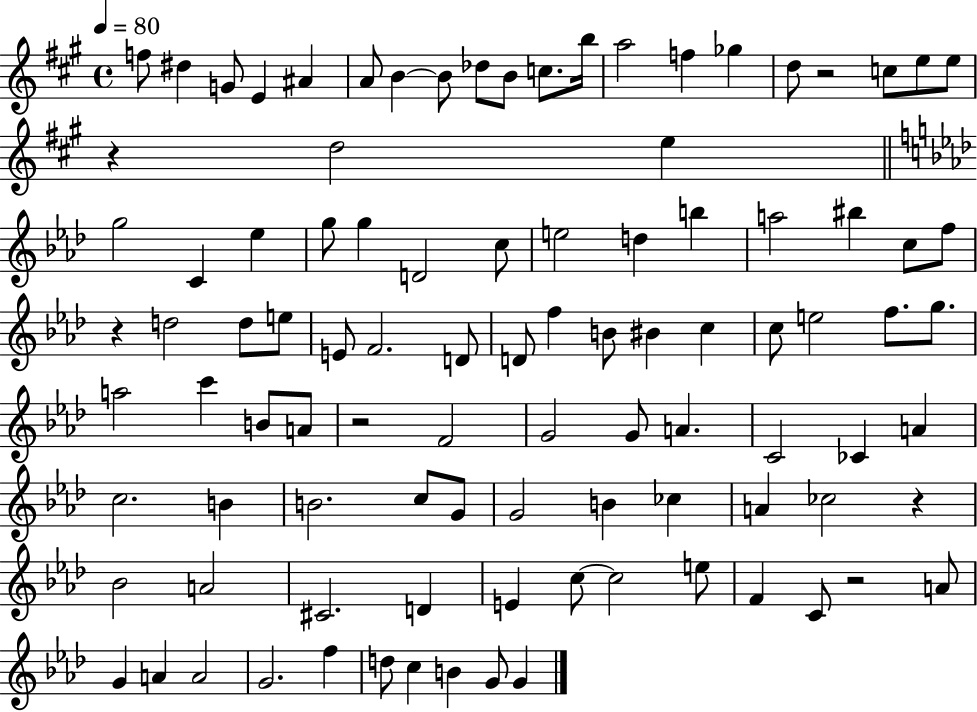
{
  \clef treble
  \time 4/4
  \defaultTimeSignature
  \key a \major
  \tempo 4 = 80
  f''8 dis''4 g'8 e'4 ais'4 | a'8 b'4~ b'8 des''8 b'8 c''8. b''16 | a''2 f''4 ges''4 | d''8 r2 c''8 e''8 e''8 | \break r4 d''2 e''4 | \bar "||" \break \key aes \major g''2 c'4 ees''4 | g''8 g''4 d'2 c''8 | e''2 d''4 b''4 | a''2 bis''4 c''8 f''8 | \break r4 d''2 d''8 e''8 | e'8 f'2. d'8 | d'8 f''4 b'8 bis'4 c''4 | c''8 e''2 f''8. g''8. | \break a''2 c'''4 b'8 a'8 | r2 f'2 | g'2 g'8 a'4. | c'2 ces'4 a'4 | \break c''2. b'4 | b'2. c''8 g'8 | g'2 b'4 ces''4 | a'4 ces''2 r4 | \break bes'2 a'2 | cis'2. d'4 | e'4 c''8~ c''2 e''8 | f'4 c'8 r2 a'8 | \break g'4 a'4 a'2 | g'2. f''4 | d''8 c''4 b'4 g'8 g'4 | \bar "|."
}